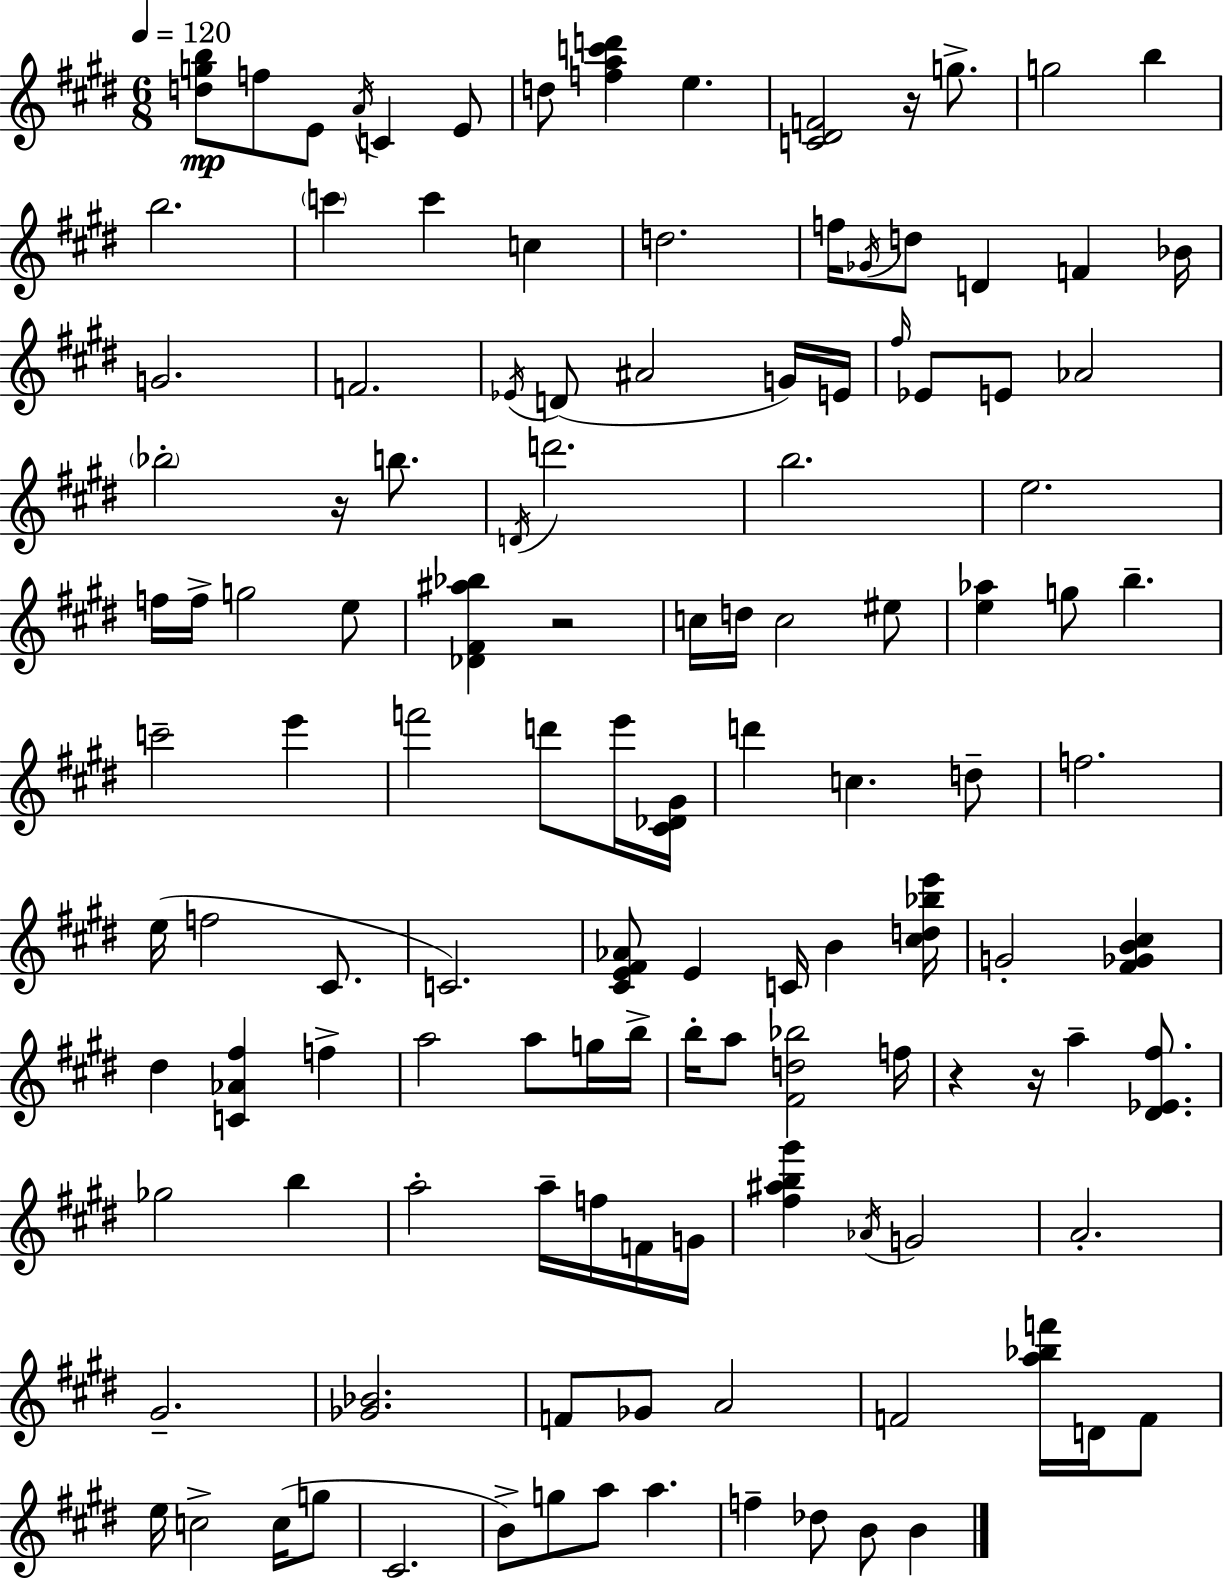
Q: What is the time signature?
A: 6/8